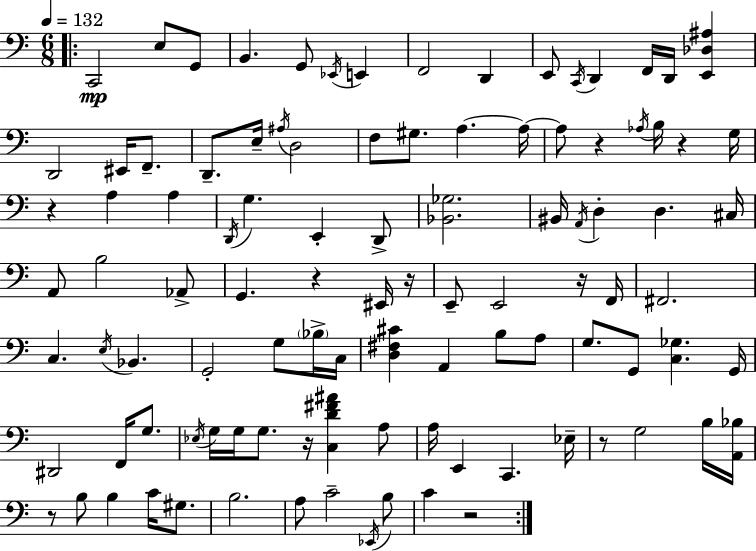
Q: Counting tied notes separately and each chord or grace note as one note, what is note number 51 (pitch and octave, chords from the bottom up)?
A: F#2